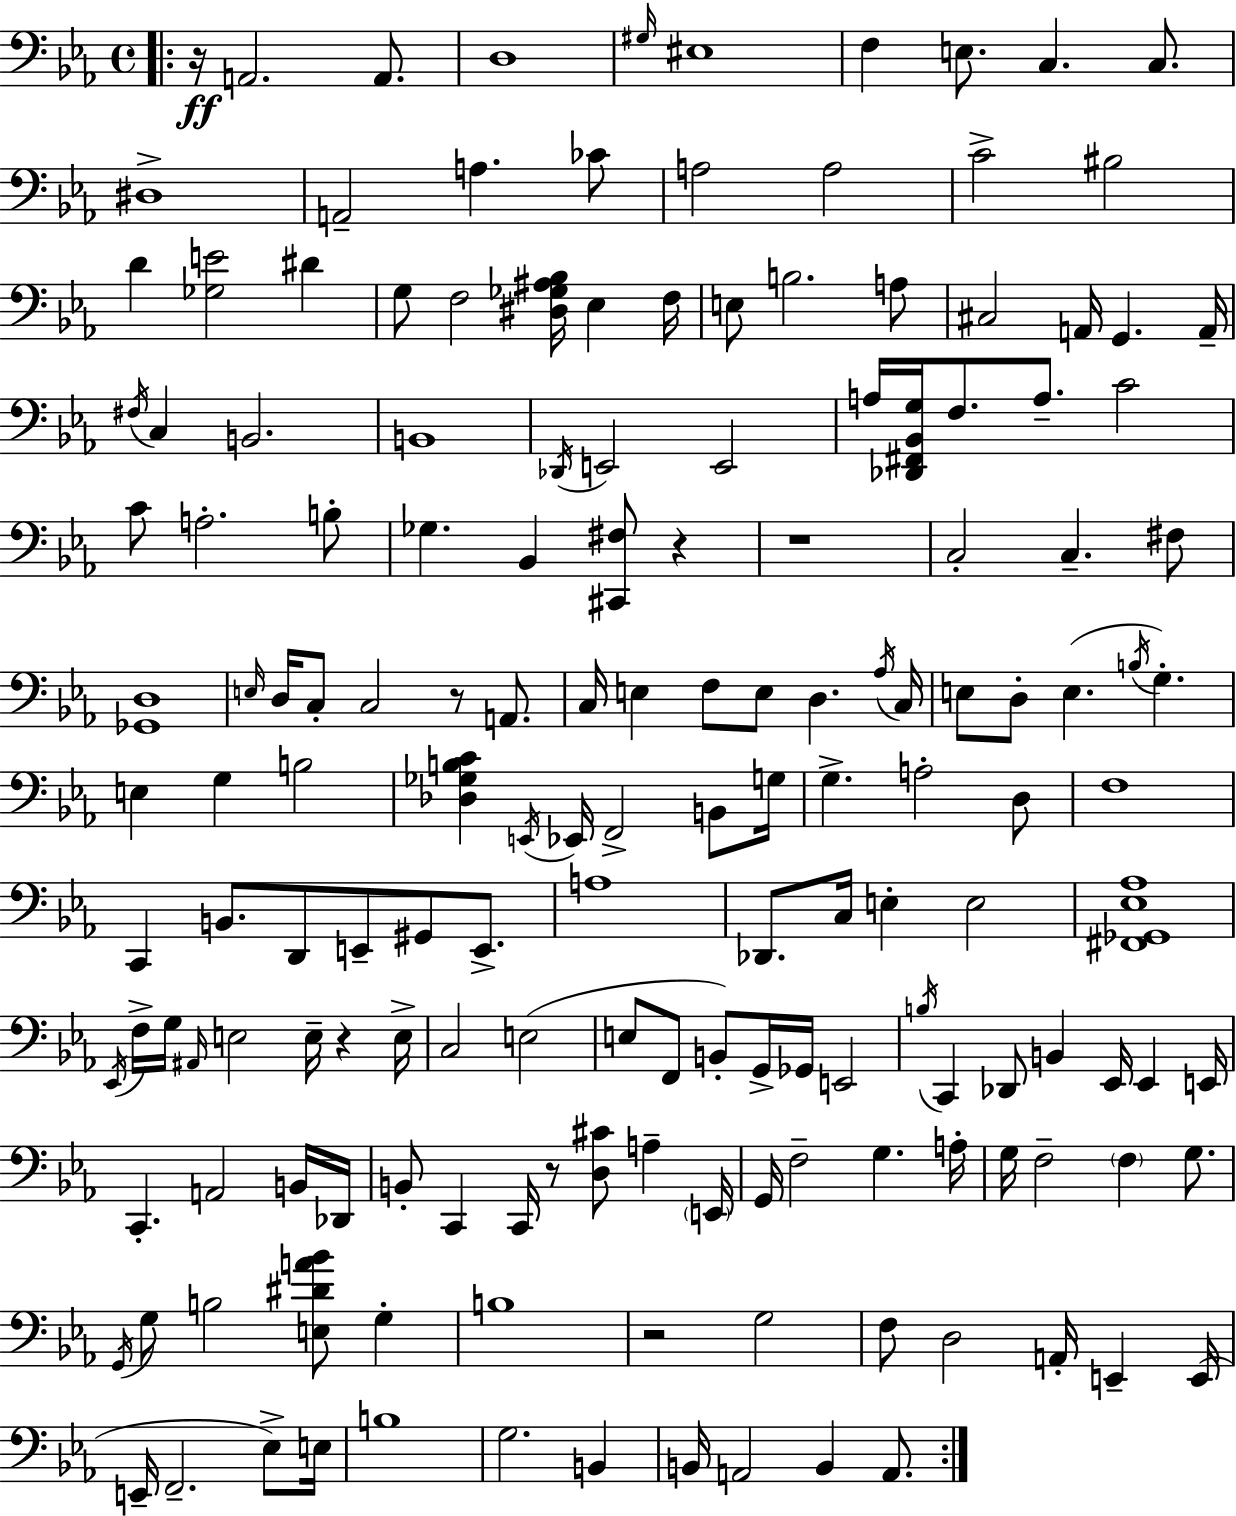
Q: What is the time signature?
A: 4/4